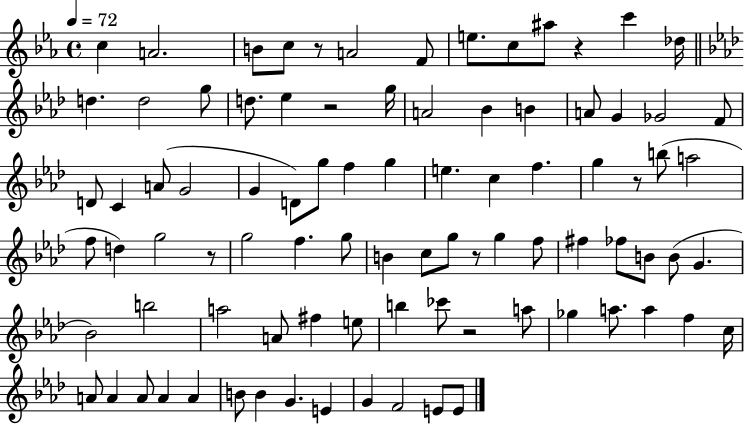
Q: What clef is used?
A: treble